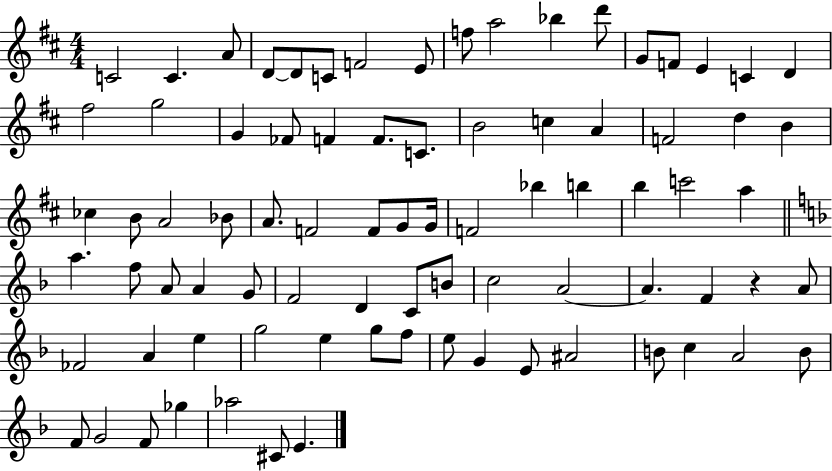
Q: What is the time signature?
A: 4/4